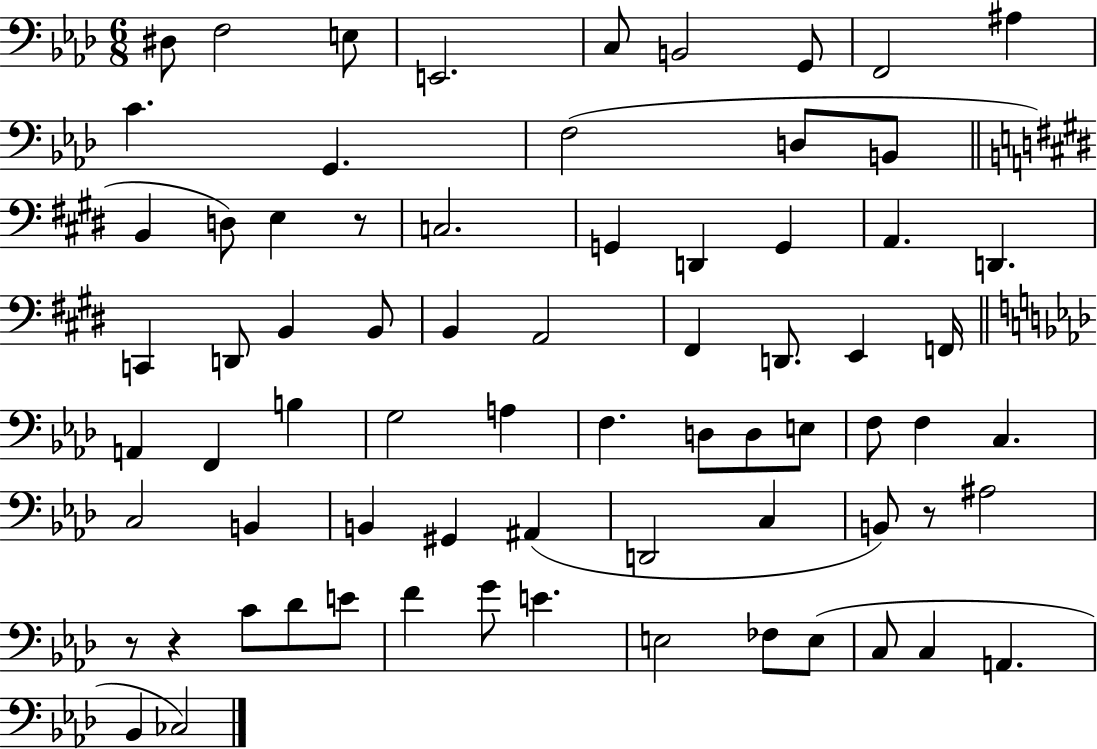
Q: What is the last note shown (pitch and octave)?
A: Cb3